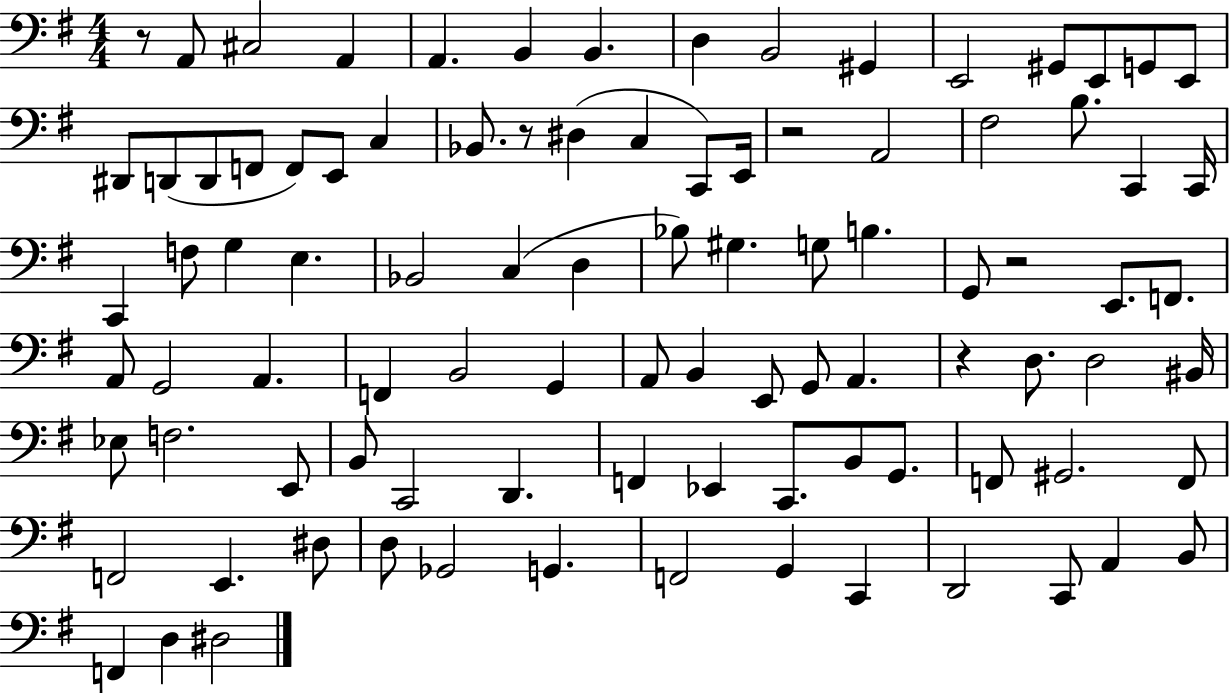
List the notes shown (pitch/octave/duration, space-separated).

R/e A2/e C#3/h A2/q A2/q. B2/q B2/q. D3/q B2/h G#2/q E2/h G#2/e E2/e G2/e E2/e D#2/e D2/e D2/e F2/e F2/e E2/e C3/q Bb2/e. R/e D#3/q C3/q C2/e E2/s R/h A2/h F#3/h B3/e. C2/q C2/s C2/q F3/e G3/q E3/q. Bb2/h C3/q D3/q Bb3/e G#3/q. G3/e B3/q. G2/e R/h E2/e. F2/e. A2/e G2/h A2/q. F2/q B2/h G2/q A2/e B2/q E2/e G2/e A2/q. R/q D3/e. D3/h B#2/s Eb3/e F3/h. E2/e B2/e C2/h D2/q. F2/q Eb2/q C2/e. B2/e G2/e. F2/e G#2/h. F2/e F2/h E2/q. D#3/e D3/e Gb2/h G2/q. F2/h G2/q C2/q D2/h C2/e A2/q B2/e F2/q D3/q D#3/h